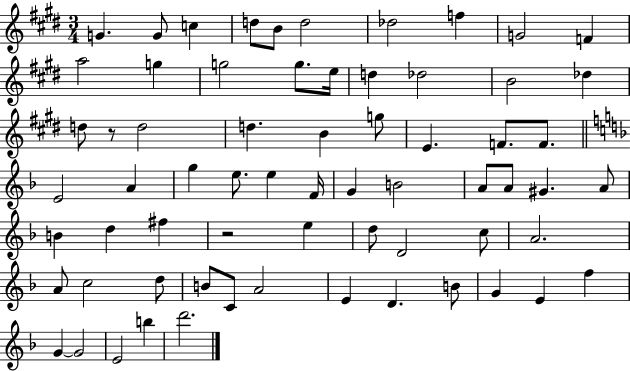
G4/q. G4/e C5/q D5/e B4/e D5/h Db5/h F5/q G4/h F4/q A5/h G5/q G5/h G5/e. E5/s D5/q Db5/h B4/h Db5/q D5/e R/e D5/h D5/q. B4/q G5/e E4/q. F4/e. F4/e. E4/h A4/q G5/q E5/e. E5/q F4/s G4/q B4/h A4/e A4/e G#4/q. A4/e B4/q D5/q F#5/q R/h E5/q D5/e D4/h C5/e A4/h. A4/e C5/h D5/e B4/e C4/e A4/h E4/q D4/q. B4/e G4/q E4/q F5/q G4/q G4/h E4/h B5/q D6/h.